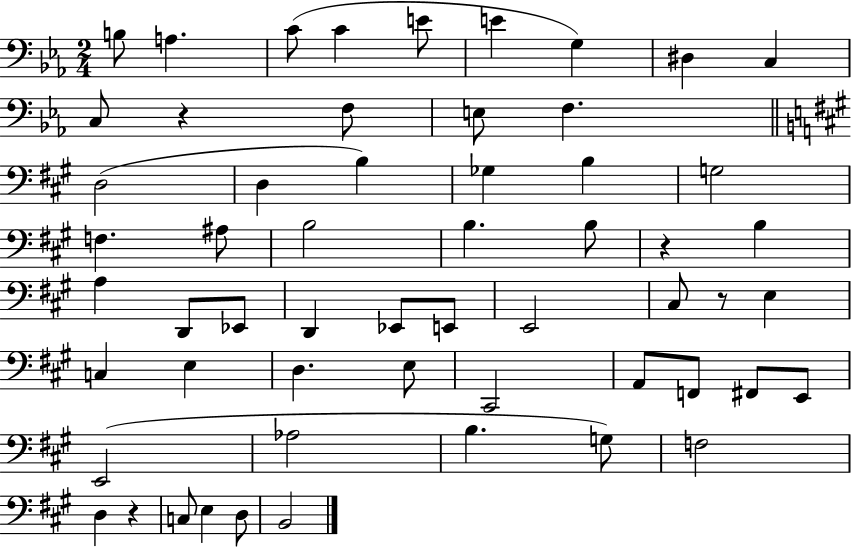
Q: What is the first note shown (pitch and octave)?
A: B3